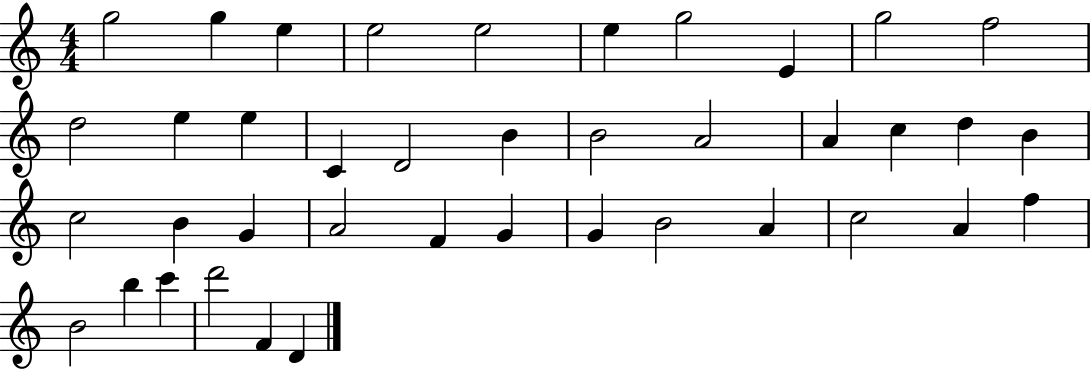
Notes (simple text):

G5/h G5/q E5/q E5/h E5/h E5/q G5/h E4/q G5/h F5/h D5/h E5/q E5/q C4/q D4/h B4/q B4/h A4/h A4/q C5/q D5/q B4/q C5/h B4/q G4/q A4/h F4/q G4/q G4/q B4/h A4/q C5/h A4/q F5/q B4/h B5/q C6/q D6/h F4/q D4/q